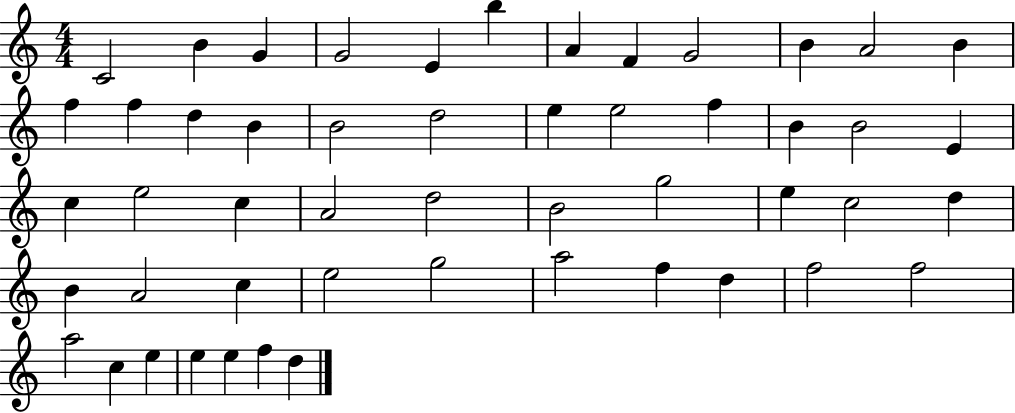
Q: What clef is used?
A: treble